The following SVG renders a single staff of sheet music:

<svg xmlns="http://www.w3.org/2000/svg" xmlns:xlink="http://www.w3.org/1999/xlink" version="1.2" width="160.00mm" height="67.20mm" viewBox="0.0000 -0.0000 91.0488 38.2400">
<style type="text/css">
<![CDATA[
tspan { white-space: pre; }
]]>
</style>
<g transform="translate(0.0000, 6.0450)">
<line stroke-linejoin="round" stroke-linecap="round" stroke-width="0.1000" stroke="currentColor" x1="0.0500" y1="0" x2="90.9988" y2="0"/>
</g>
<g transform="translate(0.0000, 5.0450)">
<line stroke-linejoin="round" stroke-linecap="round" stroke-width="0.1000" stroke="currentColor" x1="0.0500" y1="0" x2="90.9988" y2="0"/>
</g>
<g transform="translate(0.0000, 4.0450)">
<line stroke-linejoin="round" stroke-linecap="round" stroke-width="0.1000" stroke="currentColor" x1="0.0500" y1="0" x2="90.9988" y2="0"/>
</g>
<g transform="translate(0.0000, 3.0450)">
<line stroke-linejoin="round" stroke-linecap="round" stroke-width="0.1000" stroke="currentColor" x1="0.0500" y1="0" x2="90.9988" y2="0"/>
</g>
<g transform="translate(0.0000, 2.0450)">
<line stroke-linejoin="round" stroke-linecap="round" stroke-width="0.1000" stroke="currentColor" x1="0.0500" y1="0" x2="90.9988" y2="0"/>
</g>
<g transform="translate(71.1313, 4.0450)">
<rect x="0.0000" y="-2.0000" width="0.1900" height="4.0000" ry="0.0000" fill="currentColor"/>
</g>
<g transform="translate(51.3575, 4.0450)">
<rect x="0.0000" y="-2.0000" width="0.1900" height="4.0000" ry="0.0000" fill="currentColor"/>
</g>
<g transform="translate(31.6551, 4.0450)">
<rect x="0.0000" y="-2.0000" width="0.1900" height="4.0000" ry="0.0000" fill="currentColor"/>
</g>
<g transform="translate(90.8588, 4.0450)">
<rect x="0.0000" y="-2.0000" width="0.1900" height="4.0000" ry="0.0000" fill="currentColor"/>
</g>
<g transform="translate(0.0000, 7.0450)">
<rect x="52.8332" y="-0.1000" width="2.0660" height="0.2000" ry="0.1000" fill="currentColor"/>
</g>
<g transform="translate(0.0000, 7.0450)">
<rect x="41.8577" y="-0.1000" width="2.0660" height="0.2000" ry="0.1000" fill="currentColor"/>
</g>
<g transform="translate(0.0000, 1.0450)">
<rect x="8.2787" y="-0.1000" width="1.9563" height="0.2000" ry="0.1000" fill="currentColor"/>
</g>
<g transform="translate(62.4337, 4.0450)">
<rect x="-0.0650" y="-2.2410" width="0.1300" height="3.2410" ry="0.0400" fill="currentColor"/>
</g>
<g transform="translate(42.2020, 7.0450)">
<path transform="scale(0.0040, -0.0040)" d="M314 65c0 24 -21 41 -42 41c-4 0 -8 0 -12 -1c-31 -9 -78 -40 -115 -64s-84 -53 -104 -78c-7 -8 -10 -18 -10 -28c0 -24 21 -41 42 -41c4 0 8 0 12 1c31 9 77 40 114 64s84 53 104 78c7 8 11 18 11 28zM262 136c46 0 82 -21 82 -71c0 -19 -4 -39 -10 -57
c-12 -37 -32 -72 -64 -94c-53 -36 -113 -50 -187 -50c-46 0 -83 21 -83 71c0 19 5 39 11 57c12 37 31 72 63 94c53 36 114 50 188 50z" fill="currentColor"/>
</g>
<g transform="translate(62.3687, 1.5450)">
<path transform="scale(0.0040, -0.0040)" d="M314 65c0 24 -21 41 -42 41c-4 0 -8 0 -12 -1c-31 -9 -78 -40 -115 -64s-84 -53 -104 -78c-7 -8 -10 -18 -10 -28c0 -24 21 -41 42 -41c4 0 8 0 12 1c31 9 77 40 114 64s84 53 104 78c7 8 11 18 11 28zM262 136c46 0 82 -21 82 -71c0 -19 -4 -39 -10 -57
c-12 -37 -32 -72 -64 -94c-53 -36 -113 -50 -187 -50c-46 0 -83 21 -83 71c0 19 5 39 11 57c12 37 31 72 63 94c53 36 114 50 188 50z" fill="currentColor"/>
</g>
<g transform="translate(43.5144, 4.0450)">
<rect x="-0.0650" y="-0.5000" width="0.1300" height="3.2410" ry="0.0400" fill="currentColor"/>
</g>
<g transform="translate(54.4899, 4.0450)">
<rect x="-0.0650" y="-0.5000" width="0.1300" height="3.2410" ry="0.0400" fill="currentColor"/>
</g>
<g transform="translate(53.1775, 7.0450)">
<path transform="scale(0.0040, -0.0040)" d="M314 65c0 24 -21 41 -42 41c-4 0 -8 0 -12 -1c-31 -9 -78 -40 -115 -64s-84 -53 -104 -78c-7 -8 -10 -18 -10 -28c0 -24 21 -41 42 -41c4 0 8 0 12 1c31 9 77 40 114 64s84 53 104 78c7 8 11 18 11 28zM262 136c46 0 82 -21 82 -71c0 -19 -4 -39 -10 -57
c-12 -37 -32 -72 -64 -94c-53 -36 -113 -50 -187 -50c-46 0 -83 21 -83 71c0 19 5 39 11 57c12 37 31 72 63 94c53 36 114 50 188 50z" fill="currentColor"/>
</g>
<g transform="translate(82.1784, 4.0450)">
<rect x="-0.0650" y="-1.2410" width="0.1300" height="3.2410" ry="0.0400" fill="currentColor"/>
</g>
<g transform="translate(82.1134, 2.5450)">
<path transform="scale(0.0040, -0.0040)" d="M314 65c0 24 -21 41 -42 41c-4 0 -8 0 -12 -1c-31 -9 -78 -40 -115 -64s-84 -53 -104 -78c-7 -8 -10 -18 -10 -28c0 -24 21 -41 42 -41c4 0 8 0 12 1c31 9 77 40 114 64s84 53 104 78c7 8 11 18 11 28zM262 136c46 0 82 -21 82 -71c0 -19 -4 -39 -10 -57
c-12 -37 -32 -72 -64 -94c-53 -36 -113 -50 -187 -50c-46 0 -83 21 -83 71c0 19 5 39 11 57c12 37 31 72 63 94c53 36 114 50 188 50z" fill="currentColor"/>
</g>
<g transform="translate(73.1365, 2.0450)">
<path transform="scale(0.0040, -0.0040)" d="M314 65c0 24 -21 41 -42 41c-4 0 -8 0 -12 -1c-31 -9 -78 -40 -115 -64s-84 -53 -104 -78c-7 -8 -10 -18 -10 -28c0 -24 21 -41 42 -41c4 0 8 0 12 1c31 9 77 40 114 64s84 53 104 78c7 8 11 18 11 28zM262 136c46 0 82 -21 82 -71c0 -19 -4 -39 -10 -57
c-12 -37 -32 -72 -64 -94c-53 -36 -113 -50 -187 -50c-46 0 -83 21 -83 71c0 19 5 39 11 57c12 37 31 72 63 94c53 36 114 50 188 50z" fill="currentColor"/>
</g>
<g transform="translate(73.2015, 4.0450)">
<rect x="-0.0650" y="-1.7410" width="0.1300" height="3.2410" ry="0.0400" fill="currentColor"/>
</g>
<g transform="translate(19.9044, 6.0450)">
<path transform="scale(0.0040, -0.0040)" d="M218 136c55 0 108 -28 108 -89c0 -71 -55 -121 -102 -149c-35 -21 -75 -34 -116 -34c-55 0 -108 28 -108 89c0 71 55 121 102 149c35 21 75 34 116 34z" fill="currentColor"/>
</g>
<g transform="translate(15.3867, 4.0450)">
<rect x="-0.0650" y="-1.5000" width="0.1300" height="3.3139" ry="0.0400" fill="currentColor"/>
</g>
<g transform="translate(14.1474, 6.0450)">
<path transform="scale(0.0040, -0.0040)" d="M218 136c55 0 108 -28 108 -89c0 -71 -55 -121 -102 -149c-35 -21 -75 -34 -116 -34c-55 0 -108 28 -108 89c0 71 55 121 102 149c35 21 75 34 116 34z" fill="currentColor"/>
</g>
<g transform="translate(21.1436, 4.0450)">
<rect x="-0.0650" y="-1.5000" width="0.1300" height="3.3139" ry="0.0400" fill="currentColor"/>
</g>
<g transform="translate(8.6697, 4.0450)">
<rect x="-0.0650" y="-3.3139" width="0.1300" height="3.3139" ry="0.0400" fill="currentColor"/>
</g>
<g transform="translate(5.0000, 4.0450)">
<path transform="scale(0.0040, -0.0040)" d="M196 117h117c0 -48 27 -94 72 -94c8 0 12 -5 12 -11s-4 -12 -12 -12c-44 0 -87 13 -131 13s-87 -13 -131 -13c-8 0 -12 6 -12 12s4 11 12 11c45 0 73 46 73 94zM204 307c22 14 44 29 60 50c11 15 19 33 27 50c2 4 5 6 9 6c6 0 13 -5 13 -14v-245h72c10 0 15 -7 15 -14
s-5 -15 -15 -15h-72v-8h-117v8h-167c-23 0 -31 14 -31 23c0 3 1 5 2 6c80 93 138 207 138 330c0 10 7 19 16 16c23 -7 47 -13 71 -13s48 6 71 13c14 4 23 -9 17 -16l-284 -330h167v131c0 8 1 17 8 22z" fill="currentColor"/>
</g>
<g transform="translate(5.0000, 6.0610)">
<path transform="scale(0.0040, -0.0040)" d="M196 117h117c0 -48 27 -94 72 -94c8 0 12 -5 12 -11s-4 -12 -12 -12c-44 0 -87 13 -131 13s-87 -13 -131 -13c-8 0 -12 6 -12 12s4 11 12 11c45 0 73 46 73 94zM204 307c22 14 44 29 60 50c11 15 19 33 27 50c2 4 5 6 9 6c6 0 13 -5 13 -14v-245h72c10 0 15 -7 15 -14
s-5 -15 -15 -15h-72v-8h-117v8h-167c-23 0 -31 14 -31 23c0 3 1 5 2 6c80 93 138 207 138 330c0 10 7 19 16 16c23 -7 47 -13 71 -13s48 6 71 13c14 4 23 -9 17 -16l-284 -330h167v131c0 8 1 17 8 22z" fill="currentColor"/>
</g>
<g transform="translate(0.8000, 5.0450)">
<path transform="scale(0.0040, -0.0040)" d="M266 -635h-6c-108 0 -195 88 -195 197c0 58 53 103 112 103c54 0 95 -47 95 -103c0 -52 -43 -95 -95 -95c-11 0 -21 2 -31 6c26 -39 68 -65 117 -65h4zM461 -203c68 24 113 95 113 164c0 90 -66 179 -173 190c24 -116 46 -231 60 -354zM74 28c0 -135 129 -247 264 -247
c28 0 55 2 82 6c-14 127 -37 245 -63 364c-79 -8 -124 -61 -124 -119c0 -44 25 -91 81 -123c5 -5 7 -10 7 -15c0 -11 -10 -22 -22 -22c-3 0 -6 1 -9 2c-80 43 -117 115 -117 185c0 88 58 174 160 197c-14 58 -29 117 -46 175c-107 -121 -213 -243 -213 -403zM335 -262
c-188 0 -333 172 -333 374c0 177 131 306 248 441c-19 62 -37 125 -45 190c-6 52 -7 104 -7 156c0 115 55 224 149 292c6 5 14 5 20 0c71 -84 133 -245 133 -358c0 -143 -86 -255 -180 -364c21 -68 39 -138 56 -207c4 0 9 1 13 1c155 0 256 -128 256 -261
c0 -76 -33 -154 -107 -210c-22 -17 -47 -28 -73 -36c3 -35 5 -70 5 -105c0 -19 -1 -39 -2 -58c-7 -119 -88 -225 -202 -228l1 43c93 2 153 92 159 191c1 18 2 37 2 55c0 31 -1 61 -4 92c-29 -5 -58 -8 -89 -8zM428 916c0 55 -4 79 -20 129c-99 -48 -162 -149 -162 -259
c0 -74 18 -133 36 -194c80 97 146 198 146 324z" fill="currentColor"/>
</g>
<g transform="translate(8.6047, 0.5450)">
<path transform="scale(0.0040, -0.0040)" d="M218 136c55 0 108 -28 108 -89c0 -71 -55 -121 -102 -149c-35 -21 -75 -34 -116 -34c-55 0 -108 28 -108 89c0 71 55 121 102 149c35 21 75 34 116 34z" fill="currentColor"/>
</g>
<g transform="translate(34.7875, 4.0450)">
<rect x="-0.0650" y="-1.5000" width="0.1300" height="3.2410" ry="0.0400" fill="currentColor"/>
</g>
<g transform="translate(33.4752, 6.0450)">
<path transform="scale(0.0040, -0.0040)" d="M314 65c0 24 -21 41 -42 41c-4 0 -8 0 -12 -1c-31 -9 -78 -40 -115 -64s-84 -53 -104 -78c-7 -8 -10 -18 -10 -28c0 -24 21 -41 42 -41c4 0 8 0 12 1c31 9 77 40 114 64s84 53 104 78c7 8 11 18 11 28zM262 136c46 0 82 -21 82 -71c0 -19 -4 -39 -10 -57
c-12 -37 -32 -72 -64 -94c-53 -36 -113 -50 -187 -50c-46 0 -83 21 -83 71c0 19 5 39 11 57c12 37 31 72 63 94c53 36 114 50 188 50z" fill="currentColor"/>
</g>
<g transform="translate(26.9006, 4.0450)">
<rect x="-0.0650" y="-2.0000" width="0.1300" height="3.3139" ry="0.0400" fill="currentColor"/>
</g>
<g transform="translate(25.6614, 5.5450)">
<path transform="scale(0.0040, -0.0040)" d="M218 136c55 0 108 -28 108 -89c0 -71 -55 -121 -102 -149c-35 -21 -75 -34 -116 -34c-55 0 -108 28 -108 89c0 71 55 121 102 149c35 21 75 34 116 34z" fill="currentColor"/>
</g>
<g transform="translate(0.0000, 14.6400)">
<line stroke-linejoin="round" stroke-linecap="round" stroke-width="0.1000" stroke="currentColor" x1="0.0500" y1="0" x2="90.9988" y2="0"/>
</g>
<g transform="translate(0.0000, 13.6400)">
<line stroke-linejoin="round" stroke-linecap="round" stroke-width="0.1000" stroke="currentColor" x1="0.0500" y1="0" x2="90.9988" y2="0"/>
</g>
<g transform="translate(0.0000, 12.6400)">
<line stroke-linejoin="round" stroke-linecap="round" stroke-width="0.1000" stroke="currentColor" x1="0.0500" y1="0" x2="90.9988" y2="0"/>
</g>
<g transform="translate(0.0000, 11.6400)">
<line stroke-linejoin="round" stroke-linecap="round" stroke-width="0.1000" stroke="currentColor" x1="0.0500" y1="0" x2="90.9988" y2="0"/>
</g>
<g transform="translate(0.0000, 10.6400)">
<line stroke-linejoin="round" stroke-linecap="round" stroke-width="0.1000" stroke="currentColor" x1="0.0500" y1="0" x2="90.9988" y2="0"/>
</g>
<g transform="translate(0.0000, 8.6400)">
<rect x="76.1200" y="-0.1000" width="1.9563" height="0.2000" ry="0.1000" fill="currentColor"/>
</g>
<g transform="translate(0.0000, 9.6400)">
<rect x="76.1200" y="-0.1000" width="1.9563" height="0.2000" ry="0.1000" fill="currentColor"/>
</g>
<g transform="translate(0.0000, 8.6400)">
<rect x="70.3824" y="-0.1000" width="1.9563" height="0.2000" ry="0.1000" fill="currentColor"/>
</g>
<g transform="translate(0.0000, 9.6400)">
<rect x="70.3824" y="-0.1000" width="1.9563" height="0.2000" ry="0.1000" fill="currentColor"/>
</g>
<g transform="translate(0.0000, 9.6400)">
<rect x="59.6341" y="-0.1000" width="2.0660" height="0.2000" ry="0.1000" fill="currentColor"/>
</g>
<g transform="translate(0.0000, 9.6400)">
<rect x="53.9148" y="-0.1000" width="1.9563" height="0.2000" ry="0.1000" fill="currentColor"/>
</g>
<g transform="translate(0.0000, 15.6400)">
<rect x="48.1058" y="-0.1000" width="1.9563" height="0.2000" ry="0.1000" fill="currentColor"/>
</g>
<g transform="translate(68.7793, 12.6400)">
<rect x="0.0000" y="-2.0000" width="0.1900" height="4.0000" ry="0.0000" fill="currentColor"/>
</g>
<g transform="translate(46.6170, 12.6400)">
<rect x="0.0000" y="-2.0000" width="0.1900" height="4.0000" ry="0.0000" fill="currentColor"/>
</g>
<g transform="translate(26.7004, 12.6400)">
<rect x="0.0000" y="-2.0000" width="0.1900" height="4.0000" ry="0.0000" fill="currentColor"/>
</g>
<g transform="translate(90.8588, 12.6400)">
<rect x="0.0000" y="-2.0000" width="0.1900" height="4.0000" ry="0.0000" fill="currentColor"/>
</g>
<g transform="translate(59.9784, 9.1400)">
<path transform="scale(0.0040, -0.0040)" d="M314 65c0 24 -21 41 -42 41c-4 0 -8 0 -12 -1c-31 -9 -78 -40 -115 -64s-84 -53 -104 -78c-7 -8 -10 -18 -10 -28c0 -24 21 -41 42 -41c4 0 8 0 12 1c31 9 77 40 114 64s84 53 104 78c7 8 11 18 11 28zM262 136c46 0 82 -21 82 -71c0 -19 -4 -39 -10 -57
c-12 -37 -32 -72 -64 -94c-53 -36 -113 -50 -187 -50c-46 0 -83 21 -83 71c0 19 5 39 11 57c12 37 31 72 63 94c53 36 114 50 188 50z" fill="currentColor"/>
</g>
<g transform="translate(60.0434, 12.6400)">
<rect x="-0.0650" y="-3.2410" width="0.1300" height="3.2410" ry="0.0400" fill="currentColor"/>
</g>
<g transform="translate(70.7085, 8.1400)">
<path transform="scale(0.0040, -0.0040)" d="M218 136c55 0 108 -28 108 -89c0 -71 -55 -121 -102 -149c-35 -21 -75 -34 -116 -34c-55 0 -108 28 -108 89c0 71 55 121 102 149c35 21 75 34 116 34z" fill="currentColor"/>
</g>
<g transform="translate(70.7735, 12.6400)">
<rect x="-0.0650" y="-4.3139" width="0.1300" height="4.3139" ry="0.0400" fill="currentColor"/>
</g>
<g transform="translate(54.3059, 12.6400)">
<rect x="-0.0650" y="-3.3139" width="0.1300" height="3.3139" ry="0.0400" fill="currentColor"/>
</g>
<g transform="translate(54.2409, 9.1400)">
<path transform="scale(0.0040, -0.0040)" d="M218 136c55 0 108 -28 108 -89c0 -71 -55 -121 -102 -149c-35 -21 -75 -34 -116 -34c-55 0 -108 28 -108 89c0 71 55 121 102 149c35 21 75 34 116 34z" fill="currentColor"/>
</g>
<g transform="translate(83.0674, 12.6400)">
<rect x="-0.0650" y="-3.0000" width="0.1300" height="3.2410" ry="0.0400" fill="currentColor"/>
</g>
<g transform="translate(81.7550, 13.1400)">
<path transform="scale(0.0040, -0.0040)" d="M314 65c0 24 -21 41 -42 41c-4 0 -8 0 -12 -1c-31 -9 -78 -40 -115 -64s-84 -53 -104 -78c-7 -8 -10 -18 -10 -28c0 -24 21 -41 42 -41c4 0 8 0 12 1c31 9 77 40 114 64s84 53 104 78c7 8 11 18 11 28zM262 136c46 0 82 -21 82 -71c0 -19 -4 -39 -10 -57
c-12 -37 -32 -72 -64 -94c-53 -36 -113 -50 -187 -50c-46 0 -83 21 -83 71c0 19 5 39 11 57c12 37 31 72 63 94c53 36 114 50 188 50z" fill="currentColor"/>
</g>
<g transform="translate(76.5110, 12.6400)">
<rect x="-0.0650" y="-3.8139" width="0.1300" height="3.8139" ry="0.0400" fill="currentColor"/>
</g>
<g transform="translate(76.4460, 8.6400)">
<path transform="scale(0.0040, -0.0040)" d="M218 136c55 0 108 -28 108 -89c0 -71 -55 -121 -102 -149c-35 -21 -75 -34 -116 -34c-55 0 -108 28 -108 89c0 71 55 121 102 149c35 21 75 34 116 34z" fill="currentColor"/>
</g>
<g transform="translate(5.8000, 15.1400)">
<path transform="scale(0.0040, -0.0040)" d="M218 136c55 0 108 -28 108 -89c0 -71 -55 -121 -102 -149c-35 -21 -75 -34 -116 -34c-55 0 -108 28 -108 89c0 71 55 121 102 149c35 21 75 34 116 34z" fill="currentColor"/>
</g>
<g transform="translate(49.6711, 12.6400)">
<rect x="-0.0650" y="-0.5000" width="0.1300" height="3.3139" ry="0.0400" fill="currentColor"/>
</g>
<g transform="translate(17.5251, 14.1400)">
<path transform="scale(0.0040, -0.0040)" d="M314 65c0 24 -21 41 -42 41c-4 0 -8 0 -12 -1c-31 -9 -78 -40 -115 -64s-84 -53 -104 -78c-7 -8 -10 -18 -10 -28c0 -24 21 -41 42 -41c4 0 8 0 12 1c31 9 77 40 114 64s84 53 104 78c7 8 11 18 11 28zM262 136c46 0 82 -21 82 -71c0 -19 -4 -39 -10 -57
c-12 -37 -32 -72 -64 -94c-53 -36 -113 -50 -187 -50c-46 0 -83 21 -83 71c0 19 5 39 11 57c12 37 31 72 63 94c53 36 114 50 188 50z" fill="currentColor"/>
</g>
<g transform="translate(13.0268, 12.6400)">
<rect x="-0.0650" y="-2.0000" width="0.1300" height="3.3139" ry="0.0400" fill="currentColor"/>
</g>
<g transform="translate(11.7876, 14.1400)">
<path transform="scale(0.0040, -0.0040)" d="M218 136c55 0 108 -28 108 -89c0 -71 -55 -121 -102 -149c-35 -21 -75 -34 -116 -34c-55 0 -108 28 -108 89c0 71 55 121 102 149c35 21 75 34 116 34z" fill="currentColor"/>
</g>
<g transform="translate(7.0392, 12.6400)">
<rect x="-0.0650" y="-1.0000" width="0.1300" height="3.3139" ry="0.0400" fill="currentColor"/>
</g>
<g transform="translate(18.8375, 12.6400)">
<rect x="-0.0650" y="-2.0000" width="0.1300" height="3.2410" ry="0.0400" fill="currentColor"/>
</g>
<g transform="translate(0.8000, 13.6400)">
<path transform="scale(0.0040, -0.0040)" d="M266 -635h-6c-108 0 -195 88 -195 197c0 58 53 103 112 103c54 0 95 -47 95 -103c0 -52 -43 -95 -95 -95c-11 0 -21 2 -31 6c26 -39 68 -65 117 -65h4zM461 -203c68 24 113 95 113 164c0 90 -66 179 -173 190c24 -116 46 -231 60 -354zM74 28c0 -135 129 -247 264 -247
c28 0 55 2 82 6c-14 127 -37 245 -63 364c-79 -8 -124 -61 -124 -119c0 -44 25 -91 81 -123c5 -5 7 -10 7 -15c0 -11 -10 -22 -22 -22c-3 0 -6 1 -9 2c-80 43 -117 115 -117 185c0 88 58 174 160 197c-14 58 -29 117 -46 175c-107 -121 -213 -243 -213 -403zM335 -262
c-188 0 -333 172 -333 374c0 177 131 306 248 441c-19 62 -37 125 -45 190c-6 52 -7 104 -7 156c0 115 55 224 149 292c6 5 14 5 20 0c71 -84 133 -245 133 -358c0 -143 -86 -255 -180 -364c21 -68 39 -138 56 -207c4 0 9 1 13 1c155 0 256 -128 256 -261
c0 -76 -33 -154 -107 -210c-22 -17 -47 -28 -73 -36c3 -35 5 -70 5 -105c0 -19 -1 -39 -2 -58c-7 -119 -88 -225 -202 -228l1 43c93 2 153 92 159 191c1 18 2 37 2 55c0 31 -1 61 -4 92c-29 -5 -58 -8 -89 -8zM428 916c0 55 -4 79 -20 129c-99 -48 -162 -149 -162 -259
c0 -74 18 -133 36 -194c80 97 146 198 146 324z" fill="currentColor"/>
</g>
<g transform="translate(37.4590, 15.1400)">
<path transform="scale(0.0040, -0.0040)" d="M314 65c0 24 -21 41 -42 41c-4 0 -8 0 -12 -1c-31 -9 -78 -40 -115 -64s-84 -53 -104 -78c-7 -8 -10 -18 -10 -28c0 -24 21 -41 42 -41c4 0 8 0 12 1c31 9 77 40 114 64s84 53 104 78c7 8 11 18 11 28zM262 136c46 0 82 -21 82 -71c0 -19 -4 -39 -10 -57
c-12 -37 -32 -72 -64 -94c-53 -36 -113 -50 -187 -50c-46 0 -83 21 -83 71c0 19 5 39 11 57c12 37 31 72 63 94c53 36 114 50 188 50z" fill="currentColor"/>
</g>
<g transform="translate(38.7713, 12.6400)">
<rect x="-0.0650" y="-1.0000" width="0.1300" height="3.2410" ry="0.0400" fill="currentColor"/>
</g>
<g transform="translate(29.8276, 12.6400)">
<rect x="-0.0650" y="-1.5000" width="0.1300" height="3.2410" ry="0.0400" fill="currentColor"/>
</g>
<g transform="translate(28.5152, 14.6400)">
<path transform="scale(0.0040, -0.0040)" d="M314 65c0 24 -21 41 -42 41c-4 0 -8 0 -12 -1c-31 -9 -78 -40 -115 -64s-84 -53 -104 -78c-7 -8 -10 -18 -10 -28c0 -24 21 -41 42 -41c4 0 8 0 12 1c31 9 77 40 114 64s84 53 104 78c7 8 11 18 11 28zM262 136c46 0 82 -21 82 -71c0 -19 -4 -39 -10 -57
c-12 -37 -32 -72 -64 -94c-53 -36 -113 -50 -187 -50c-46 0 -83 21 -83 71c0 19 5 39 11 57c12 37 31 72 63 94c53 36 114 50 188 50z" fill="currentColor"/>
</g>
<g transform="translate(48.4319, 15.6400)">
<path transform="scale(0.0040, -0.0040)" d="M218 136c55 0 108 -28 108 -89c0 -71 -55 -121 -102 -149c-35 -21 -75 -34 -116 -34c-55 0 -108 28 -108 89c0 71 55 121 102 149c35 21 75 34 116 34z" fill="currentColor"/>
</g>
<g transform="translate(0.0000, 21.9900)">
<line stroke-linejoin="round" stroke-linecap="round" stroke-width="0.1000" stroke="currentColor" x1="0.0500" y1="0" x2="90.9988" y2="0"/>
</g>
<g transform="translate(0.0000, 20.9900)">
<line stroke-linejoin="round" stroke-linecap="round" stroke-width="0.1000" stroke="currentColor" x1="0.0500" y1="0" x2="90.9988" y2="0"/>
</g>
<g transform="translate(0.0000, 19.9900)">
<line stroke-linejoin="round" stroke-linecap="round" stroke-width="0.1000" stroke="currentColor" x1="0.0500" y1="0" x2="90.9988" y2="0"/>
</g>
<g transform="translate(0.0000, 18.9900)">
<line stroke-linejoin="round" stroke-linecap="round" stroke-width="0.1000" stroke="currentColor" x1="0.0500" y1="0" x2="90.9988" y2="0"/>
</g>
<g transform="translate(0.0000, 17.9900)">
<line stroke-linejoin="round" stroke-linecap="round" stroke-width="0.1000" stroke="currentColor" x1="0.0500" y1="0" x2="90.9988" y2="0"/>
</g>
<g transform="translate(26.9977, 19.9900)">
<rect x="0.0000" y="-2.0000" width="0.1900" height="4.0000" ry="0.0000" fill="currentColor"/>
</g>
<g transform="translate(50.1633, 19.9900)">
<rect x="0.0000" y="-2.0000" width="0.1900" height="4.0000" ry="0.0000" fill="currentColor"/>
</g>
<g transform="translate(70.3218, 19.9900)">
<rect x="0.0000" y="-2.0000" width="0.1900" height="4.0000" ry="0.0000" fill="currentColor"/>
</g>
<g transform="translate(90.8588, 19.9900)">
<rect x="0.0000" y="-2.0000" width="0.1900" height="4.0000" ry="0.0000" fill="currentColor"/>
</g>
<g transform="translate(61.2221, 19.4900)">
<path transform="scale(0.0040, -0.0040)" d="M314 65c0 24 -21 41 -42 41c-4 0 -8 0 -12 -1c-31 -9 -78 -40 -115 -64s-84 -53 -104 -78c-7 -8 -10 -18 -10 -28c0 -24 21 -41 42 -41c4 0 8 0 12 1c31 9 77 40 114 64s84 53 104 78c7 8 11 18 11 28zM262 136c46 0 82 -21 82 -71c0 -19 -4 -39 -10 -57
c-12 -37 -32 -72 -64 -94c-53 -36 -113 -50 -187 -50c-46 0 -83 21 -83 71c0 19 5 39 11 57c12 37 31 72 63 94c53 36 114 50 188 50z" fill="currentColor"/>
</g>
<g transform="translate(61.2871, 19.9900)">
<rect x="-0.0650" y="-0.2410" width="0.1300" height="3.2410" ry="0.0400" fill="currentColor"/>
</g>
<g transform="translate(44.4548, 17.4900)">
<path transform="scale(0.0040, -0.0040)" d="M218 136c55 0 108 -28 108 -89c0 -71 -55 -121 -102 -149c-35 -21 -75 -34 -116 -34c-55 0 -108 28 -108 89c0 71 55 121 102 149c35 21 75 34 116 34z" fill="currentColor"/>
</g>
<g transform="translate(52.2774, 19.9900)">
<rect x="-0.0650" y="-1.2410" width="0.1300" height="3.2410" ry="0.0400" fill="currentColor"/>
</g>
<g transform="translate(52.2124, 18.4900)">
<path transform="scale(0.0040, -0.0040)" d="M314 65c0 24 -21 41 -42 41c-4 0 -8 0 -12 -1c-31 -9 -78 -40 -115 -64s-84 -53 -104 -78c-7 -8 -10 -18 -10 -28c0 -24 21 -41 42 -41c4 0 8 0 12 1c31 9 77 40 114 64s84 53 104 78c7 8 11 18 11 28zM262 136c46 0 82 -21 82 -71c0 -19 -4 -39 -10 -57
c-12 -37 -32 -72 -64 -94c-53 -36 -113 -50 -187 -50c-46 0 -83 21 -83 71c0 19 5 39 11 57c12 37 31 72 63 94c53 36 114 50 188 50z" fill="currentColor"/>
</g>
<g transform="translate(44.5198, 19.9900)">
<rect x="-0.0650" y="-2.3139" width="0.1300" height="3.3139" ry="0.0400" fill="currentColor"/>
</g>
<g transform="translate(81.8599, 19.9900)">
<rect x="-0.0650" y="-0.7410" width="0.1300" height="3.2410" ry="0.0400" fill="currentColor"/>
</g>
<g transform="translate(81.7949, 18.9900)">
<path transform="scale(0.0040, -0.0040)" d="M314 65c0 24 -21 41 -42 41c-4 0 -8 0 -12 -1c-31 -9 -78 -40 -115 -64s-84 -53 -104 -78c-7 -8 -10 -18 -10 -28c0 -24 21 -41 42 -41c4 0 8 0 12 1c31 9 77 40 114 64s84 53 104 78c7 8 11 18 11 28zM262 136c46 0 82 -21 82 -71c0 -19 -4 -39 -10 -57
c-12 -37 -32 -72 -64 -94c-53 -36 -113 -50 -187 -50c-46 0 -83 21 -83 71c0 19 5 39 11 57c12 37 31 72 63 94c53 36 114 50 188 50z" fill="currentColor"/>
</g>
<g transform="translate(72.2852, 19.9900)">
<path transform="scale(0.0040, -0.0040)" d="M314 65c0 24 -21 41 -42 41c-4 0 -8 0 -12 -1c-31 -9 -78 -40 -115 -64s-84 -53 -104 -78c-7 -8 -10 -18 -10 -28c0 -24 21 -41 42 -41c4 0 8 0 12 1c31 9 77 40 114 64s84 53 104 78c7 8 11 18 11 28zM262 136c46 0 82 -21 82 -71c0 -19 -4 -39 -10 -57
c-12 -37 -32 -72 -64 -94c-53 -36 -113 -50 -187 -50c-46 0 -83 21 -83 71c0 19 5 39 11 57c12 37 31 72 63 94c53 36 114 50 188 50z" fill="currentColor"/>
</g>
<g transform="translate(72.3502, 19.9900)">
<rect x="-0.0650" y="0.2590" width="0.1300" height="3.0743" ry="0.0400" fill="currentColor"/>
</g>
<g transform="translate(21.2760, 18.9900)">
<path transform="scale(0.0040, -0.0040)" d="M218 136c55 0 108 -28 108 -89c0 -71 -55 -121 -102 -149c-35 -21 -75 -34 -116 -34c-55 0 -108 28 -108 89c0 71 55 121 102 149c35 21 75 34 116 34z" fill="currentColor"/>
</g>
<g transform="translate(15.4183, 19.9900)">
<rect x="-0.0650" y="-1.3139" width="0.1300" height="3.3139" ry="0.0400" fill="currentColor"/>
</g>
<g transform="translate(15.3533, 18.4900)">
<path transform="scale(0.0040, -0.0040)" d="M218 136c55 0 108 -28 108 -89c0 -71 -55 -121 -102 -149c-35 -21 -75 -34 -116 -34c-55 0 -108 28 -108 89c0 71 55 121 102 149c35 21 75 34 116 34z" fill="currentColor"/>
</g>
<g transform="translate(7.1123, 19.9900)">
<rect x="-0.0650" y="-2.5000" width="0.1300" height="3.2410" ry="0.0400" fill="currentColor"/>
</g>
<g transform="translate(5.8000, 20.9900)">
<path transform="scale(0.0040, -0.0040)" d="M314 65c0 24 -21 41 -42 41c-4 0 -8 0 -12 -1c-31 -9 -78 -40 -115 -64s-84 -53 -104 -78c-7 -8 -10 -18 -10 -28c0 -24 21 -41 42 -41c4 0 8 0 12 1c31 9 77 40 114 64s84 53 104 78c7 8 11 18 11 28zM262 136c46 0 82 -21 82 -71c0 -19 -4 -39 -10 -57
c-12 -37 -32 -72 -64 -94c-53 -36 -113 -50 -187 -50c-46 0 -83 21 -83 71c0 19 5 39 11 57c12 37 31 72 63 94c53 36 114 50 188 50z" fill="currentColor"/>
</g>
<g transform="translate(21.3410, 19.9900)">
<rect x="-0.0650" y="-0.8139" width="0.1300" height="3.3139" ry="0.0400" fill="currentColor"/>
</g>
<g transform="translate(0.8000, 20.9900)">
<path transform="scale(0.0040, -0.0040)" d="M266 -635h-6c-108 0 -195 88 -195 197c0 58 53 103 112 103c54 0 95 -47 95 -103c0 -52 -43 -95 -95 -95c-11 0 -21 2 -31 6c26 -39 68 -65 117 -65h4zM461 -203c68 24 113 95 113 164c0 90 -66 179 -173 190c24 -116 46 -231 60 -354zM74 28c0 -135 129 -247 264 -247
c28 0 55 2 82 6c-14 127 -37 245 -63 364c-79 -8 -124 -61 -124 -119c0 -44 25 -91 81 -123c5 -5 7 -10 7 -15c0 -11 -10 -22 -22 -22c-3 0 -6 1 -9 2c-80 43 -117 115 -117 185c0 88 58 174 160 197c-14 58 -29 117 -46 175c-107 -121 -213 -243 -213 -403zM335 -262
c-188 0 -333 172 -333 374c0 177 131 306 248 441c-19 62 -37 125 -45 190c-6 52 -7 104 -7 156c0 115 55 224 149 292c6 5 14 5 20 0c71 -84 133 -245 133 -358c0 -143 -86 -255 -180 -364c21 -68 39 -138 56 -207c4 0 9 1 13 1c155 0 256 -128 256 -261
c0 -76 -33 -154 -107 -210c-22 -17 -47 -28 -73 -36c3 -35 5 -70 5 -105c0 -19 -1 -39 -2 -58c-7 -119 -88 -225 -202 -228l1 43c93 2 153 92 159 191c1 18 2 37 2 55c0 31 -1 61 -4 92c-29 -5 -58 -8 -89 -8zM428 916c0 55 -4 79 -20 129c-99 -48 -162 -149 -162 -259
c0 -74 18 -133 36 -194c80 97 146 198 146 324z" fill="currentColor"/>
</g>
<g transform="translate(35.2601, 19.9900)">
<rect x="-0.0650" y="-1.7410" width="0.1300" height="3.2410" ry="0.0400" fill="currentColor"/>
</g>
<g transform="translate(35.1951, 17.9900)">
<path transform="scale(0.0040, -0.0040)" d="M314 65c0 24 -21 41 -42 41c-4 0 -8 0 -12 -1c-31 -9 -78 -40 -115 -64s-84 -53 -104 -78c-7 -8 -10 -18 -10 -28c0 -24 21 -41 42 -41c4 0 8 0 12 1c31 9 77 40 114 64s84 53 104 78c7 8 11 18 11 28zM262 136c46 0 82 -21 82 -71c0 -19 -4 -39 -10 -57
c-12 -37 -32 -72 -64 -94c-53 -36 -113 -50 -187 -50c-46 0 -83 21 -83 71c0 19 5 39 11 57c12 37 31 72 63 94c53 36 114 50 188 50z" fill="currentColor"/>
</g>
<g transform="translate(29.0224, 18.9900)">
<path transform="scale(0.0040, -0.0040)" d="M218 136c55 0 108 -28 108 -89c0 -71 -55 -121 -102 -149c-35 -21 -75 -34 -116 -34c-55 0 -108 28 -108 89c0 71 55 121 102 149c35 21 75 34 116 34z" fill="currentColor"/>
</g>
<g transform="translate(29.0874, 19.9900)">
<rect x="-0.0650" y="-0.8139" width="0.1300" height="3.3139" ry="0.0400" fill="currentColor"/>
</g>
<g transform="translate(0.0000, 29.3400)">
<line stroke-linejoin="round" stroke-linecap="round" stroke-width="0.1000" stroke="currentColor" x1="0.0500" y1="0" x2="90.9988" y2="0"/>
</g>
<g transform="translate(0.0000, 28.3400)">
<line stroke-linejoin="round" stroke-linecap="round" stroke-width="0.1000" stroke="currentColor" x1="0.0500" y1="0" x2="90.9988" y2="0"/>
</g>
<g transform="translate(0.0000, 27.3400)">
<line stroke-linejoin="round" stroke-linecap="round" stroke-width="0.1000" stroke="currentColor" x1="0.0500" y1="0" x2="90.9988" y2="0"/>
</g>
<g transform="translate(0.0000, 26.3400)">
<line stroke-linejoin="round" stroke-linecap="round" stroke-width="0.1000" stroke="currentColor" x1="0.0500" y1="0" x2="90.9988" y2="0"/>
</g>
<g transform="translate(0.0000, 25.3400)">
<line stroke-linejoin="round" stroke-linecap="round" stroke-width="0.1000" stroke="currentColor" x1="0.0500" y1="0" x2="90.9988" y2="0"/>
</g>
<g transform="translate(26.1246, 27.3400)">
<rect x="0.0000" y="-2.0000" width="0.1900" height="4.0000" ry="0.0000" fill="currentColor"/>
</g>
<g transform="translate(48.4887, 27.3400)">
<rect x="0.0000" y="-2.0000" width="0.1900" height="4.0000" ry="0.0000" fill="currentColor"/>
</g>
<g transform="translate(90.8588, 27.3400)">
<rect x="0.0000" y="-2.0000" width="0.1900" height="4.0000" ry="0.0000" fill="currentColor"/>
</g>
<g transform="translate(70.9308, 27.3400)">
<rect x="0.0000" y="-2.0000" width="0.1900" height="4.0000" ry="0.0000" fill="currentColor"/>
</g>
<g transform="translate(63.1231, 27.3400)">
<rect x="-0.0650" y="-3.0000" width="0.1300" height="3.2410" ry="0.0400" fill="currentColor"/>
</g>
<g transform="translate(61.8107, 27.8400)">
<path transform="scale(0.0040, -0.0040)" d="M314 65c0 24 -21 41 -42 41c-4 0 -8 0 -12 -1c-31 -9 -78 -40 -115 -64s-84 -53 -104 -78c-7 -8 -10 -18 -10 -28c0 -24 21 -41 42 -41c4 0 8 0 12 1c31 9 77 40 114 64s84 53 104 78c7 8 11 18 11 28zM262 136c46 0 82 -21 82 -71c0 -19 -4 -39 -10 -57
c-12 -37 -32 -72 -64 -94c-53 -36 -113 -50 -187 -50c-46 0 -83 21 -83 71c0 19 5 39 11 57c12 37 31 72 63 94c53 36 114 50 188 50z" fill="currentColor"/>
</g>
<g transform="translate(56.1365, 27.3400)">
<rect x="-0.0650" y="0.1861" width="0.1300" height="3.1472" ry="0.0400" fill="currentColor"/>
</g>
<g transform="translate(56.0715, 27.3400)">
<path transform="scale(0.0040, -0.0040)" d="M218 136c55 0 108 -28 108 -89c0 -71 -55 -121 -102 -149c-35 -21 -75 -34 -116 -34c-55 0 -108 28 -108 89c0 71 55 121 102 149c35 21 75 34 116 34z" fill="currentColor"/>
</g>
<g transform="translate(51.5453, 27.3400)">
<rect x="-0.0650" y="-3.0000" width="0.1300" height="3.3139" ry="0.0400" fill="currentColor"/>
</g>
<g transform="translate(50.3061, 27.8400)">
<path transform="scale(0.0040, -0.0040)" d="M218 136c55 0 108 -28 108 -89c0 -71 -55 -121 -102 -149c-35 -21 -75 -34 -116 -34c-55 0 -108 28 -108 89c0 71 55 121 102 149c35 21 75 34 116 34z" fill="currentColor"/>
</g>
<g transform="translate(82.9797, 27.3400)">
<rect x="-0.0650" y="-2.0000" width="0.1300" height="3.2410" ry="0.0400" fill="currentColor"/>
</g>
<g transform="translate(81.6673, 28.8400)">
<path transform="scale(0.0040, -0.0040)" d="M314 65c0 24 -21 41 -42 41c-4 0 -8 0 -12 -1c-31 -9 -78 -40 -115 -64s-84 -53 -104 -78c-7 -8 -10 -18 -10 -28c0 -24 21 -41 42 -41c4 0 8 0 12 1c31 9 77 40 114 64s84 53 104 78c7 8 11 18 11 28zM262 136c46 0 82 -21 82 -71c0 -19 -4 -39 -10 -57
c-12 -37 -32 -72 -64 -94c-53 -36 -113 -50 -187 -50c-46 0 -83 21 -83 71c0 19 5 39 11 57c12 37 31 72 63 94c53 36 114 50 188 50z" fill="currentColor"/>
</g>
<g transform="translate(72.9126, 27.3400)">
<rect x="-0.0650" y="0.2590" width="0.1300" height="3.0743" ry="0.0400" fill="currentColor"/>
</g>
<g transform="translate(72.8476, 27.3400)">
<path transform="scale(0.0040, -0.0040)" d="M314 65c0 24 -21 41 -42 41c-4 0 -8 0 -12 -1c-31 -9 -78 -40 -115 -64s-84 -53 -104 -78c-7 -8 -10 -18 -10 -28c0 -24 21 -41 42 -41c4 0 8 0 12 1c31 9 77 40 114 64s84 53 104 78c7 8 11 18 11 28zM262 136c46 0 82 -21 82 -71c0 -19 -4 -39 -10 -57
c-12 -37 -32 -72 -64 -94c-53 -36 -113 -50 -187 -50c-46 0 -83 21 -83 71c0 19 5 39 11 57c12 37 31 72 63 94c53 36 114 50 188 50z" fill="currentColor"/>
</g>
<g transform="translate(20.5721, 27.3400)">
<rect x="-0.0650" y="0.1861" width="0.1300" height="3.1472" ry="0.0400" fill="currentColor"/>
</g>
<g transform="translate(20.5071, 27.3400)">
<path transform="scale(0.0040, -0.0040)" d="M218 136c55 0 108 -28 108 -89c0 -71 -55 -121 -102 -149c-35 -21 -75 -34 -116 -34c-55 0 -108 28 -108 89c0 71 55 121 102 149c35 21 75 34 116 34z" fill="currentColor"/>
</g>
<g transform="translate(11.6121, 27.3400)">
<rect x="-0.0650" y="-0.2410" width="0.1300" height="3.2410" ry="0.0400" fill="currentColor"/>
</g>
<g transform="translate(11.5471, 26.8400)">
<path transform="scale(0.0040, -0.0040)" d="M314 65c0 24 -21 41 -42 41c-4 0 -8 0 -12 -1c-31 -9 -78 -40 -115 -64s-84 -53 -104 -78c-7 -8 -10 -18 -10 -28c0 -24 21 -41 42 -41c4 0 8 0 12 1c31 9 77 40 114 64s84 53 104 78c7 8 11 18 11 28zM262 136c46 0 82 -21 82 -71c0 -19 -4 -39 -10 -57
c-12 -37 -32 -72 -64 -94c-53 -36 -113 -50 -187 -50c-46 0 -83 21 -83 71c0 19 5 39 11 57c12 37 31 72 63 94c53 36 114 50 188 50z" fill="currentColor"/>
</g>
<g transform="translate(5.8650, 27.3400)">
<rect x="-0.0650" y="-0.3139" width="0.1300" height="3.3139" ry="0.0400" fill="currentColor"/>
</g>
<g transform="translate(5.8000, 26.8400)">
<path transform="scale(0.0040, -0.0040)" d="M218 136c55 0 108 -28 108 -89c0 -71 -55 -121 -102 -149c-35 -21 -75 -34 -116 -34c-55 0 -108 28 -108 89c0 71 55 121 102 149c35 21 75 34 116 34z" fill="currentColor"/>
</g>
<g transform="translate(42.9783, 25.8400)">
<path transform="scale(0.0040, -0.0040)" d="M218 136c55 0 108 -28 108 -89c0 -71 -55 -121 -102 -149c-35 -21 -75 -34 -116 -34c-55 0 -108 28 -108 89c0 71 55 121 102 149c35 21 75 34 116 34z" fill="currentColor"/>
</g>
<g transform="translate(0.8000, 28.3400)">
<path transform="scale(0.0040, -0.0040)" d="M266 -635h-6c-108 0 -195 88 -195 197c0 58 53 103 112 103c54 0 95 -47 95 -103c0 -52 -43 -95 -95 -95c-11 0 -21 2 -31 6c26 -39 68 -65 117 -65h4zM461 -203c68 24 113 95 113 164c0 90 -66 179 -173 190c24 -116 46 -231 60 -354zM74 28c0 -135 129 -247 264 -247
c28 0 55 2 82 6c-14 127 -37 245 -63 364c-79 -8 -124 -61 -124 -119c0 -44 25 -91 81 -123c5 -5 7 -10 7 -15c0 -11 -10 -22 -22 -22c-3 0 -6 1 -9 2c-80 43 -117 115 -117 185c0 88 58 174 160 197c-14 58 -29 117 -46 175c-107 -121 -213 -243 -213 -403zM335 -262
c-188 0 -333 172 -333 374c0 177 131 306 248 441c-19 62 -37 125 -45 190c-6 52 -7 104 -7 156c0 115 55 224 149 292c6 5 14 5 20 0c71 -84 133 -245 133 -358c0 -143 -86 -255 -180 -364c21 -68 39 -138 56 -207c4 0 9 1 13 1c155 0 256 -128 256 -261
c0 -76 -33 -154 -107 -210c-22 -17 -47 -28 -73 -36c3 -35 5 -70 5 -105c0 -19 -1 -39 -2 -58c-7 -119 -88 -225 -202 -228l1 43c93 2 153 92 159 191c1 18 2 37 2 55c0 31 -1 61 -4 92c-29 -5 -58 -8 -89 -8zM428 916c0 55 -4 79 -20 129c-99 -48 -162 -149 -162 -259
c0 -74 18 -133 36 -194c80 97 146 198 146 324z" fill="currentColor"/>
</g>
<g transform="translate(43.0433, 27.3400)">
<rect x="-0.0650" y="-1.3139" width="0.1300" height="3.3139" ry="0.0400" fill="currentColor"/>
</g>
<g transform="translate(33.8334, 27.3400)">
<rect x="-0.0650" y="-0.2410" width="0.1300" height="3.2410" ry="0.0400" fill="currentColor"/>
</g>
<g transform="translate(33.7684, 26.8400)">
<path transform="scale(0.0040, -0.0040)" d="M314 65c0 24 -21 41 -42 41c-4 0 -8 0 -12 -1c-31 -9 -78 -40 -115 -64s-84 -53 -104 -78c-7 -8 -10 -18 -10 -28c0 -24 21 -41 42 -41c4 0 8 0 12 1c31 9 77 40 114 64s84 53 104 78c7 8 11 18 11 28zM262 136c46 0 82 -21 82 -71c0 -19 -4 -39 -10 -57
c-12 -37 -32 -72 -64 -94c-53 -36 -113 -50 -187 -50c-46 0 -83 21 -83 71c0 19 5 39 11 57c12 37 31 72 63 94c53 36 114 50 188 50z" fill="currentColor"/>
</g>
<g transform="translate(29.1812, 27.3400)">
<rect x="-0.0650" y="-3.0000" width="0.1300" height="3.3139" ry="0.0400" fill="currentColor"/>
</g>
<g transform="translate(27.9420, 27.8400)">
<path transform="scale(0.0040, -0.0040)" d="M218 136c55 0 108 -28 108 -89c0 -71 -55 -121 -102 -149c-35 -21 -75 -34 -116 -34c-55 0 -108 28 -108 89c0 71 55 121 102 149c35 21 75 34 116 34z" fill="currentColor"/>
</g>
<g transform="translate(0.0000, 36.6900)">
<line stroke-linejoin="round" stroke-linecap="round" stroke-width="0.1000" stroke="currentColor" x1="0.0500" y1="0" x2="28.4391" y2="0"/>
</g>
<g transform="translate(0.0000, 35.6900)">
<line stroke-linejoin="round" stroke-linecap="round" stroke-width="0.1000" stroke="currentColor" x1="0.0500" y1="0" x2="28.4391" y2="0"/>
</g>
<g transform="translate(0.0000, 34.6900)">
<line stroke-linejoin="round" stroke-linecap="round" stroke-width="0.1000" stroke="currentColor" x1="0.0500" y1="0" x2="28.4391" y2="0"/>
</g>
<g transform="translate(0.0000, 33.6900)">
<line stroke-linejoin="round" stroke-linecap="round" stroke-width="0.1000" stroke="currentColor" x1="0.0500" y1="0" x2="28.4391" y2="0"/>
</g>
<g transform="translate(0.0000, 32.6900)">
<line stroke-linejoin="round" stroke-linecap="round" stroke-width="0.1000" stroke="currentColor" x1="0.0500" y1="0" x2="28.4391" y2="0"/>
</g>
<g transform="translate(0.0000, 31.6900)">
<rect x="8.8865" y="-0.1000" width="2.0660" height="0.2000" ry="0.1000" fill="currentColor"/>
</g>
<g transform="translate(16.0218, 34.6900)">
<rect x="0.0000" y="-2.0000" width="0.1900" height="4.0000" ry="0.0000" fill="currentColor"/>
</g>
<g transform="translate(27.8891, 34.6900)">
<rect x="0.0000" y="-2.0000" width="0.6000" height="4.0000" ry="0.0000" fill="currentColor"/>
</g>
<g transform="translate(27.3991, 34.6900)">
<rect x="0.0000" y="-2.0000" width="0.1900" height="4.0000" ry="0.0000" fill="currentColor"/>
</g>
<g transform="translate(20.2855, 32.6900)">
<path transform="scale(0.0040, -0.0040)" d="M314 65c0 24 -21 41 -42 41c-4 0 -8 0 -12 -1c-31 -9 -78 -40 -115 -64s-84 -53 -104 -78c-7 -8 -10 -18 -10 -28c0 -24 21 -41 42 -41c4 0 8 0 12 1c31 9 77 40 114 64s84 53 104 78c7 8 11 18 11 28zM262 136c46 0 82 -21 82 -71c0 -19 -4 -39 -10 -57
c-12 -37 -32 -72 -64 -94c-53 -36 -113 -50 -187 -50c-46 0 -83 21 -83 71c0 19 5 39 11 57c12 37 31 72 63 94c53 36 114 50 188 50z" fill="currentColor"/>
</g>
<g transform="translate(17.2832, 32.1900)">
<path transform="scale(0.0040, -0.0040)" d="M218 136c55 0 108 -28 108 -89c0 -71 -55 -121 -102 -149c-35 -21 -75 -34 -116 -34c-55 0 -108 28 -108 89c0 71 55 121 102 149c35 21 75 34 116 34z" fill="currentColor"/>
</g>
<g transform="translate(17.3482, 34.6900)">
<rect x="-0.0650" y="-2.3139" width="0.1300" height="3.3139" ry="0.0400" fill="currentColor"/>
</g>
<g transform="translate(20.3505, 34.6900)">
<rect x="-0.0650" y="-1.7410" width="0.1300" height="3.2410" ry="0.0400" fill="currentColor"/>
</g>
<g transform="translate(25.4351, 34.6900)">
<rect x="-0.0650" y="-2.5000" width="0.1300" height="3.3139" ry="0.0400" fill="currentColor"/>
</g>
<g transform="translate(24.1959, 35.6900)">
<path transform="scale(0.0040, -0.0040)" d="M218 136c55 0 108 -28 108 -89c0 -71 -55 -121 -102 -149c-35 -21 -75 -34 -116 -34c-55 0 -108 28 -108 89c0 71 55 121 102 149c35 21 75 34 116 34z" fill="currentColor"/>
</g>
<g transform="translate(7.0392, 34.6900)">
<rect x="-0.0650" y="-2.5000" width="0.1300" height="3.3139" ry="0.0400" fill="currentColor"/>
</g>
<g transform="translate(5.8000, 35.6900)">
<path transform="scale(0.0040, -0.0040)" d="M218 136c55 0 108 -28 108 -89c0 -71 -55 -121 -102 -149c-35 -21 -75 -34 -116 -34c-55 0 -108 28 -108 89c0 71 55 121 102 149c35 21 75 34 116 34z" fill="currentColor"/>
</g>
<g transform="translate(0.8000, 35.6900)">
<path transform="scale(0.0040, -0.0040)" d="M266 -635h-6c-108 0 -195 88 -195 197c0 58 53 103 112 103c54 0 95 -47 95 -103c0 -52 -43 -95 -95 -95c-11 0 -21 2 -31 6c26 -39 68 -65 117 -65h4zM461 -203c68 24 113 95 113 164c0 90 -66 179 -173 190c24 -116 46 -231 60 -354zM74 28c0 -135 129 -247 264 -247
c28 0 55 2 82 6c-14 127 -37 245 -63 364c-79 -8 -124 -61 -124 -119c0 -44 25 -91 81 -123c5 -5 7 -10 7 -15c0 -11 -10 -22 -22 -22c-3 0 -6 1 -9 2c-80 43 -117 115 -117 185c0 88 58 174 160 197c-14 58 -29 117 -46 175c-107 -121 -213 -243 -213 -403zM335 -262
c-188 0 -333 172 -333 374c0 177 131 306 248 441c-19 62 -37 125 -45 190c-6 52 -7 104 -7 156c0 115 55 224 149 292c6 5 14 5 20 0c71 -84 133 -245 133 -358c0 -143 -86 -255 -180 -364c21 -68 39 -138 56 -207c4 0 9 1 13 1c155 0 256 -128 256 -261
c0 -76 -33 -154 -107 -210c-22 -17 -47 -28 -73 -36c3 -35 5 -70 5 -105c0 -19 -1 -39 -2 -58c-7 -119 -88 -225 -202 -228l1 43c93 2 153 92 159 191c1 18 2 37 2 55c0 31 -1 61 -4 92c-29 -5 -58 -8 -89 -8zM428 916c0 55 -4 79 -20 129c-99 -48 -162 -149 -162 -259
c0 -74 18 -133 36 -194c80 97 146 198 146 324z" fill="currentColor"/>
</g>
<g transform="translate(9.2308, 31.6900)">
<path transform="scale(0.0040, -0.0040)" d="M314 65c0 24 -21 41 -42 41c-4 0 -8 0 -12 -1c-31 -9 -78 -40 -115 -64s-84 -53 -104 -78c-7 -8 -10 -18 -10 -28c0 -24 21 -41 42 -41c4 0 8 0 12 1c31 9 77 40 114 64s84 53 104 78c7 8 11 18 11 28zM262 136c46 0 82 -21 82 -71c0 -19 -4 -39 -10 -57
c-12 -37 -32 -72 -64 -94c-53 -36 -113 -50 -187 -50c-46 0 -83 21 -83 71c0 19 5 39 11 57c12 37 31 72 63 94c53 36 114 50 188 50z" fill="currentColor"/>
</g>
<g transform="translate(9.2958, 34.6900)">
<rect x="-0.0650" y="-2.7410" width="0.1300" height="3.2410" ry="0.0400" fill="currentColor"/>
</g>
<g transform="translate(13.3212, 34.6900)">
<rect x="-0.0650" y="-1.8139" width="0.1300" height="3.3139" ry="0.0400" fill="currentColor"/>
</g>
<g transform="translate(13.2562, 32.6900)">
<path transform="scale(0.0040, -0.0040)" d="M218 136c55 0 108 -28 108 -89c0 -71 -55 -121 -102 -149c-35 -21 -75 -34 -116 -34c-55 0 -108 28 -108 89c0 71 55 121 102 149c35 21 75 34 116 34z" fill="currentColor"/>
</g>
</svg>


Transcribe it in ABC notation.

X:1
T:
M:4/4
L:1/8
K:C
b2 E2 E2 F2 | E4 C4 | C4 g4 | f4 e4 |
D2 F2 F4 | E4 D4 | C2 b2 b4 | d'2 c'2 A4 |
G4 e2 d2 | d2 f4 g2 | e4 c4 | B4 d4 |
c2 c4 B2 | A2 c4 e2 | A2 B2 A4 | B4 F4 |
G2 a4 f2 | g2 f4 G2 |]